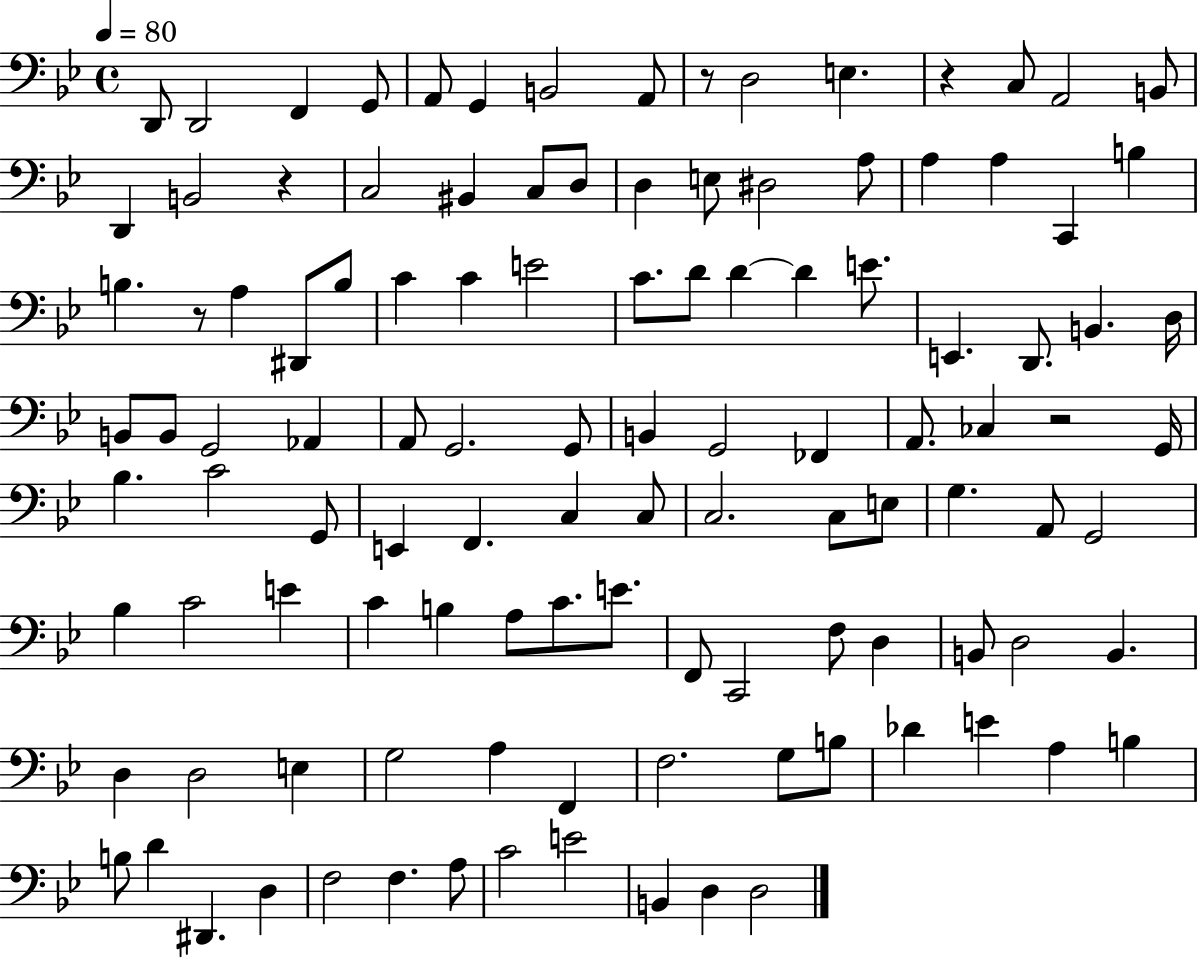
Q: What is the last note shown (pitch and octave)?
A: D3